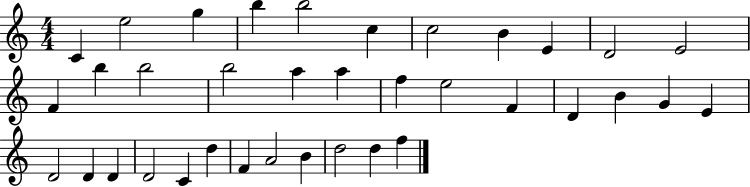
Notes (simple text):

C4/q E5/h G5/q B5/q B5/h C5/q C5/h B4/q E4/q D4/h E4/h F4/q B5/q B5/h B5/h A5/q A5/q F5/q E5/h F4/q D4/q B4/q G4/q E4/q D4/h D4/q D4/q D4/h C4/q D5/q F4/q A4/h B4/q D5/h D5/q F5/q